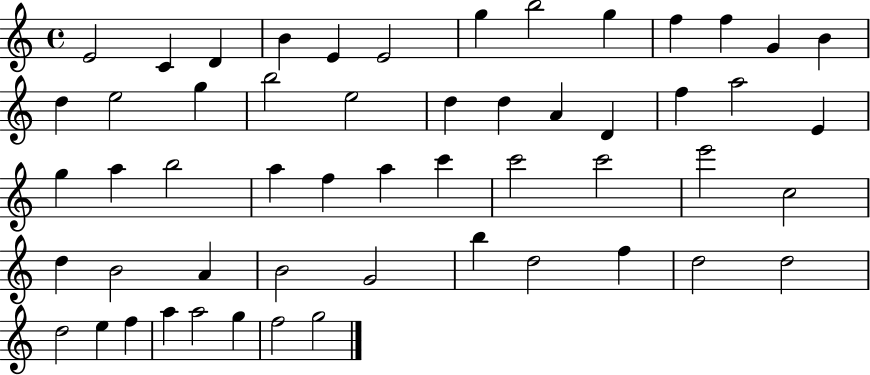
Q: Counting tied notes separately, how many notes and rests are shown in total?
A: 54